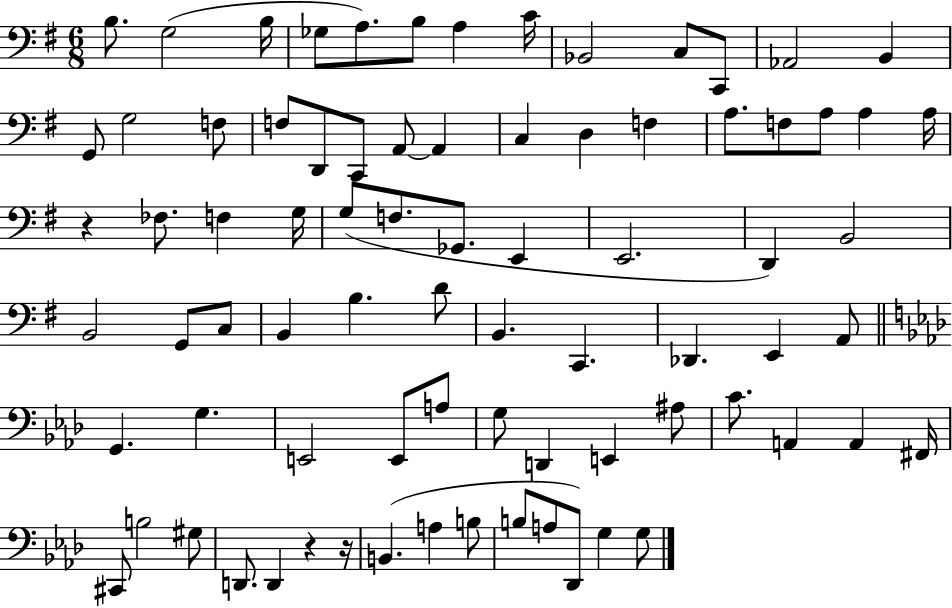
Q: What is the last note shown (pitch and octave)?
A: G3